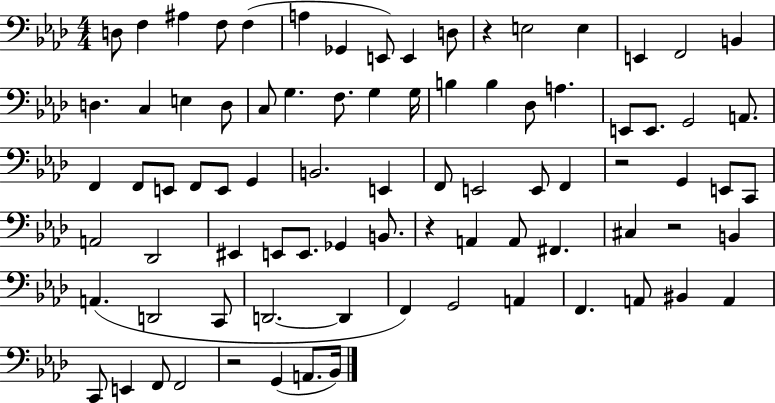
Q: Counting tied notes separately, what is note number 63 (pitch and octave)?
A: D2